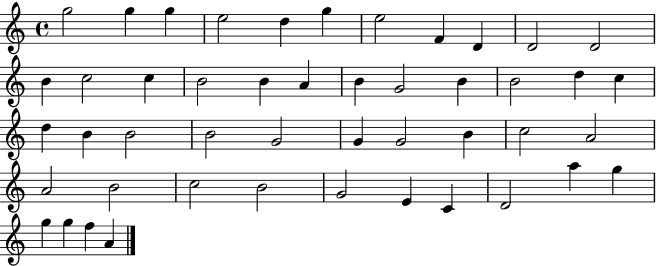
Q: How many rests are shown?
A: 0